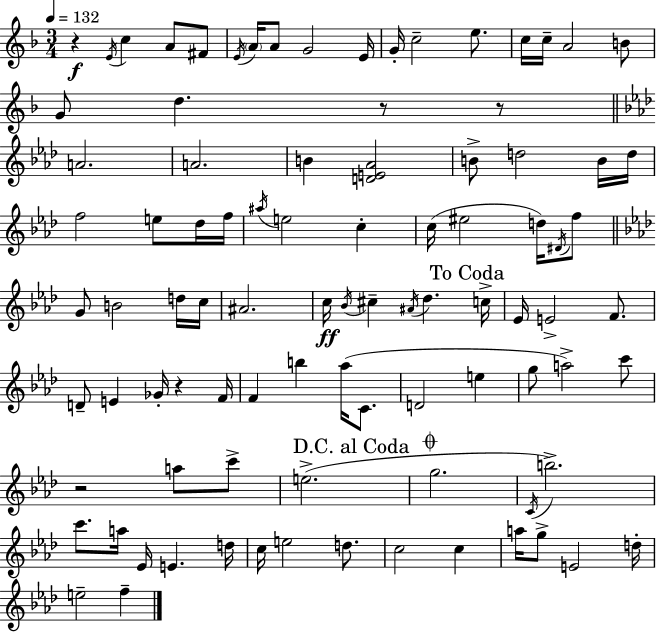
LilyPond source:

{
  \clef treble
  \numericTimeSignature
  \time 3/4
  \key f \major
  \tempo 4 = 132
  r4\f \acciaccatura { e'16 } c''4 a'8 fis'8 | \acciaccatura { e'16 } \parenthesize a'16 a'8 g'2 e'16 | g'16-. c''2-- e''8. | c''16 c''16-- a'2 b'8 | \break g'8 d''4. r8 r8 | \bar "||" \break \key aes \major a'2. | a'2. | b'4 <d' e' aes'>2 | b'8-> d''2 b'16 d''16 | \break f''2 e''8 des''16 f''16 | \acciaccatura { ais''16 } e''2 c''4-. | c''16( eis''2 d''16) \acciaccatura { dis'16 } f''8 | \bar "||" \break \key f \minor g'8 b'2 d''16 c''16 | ais'2. | c''16\ff \acciaccatura { bes'16 } cis''4-- \acciaccatura { ais'16 } des''4. c''16-> | \once \override Score.RehearsalMark.break-visibility = #begin-of-line-invisible \once \override Score.RehearsalMark.self-alignment-X = #RIGHT \mark "To Coda" ees'16 e'2-> f'8. | \break d'8-- e'4 ges'16-. r4 f'16 | f'4 b''4 aes''16( c'8. | d'2 e''4 | g''8 a''2->) c'''8 | \break r2 a''8 c'''8-> | e''2.->( | \once \override Score.RehearsalMark.break-visibility = #begin-of-line-invisible \once \override Score.RehearsalMark.self-alignment-X = #RIGHT \mark "D.C. al Coda" <>^\markup { \musicglyph "scripts.coda" } g''2. | \acciaccatura { c'16 }) b''2.-> | \break c'''8. a''16 ees'16 e'4. d''16 | c''16 e''2 d''8. | c''2 c''4 | a''16 g''8-> e'2 d''16-. | \break e''2-- f''4-- | \bar "|."
}